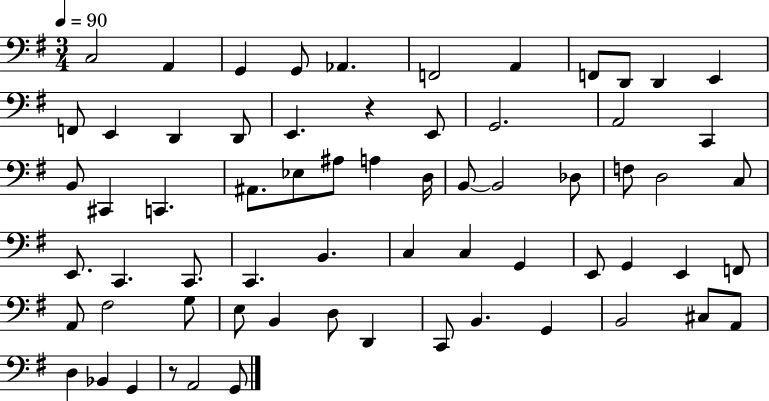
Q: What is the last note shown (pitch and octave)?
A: G2